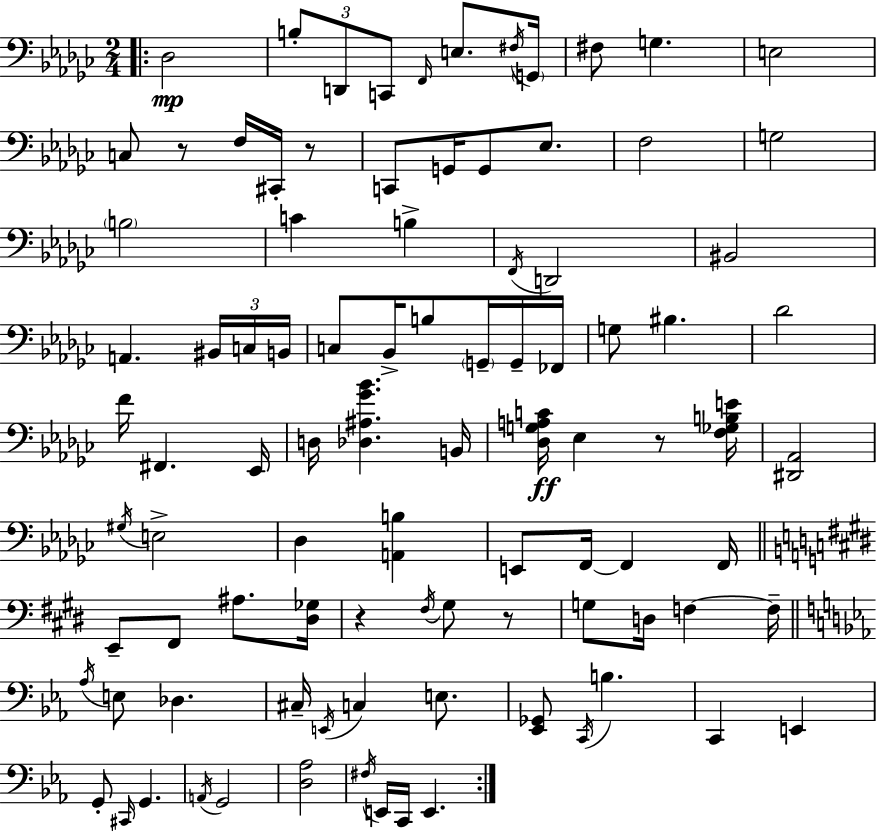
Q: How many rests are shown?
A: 5